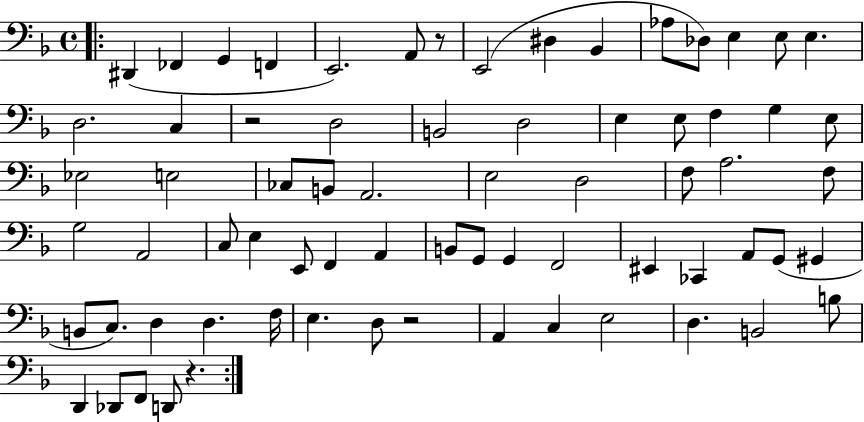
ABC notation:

X:1
T:
M:C
L:1/8
K:F clef=bass
|: (^D,,2 _F,,2 G,,2 =F,,2 | E,,6) A,, z | (E,,4 ^D,2 B,,2 | _A, _D,) E,2 E, E,3 |
D,6 C,2 | z4 D,4 | =B,,4 D,4 | E,2 E, F,2 G,2 E, |
_E,4 =E,4 | _C, =B,, A,,6 | E,4 D,4 | F, A,6 F, |
G,4 A,,4 | C, E,2 E,, F,,2 A,,2 | =B,, G,, G,,2 F,,4 | ^E,,2 _C,,2 A,, (G,, ^G,,2 |
=B,, C,3/2) D,2 D,3 F,/2 | E,3 D, z4 | A,,2 C,2 E,4 | D,3 =B,,4 =B, |
D,,2 _D,, F,, =D,, z3 :|